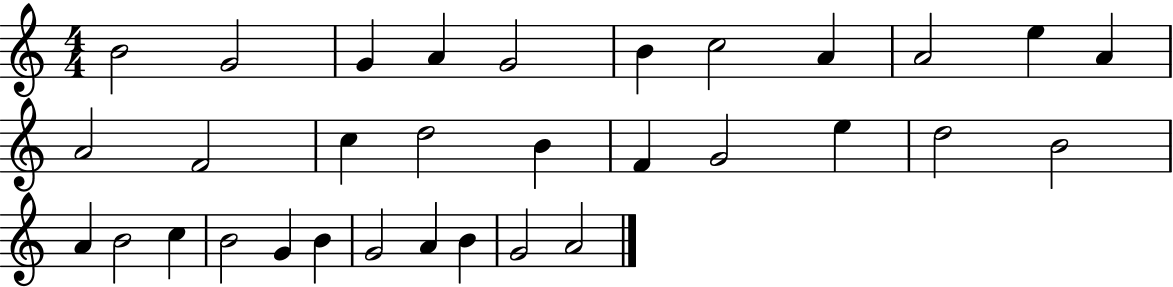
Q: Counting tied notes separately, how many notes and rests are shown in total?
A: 32